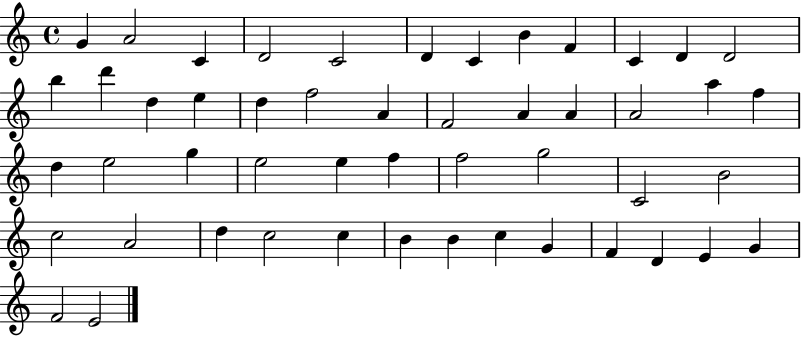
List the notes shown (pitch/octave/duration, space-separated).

G4/q A4/h C4/q D4/h C4/h D4/q C4/q B4/q F4/q C4/q D4/q D4/h B5/q D6/q D5/q E5/q D5/q F5/h A4/q F4/h A4/q A4/q A4/h A5/q F5/q D5/q E5/h G5/q E5/h E5/q F5/q F5/h G5/h C4/h B4/h C5/h A4/h D5/q C5/h C5/q B4/q B4/q C5/q G4/q F4/q D4/q E4/q G4/q F4/h E4/h